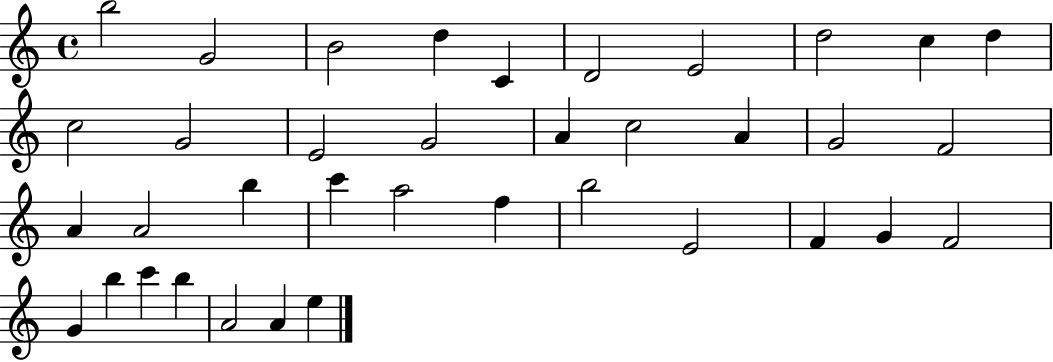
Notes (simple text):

B5/h G4/h B4/h D5/q C4/q D4/h E4/h D5/h C5/q D5/q C5/h G4/h E4/h G4/h A4/q C5/h A4/q G4/h F4/h A4/q A4/h B5/q C6/q A5/h F5/q B5/h E4/h F4/q G4/q F4/h G4/q B5/q C6/q B5/q A4/h A4/q E5/q